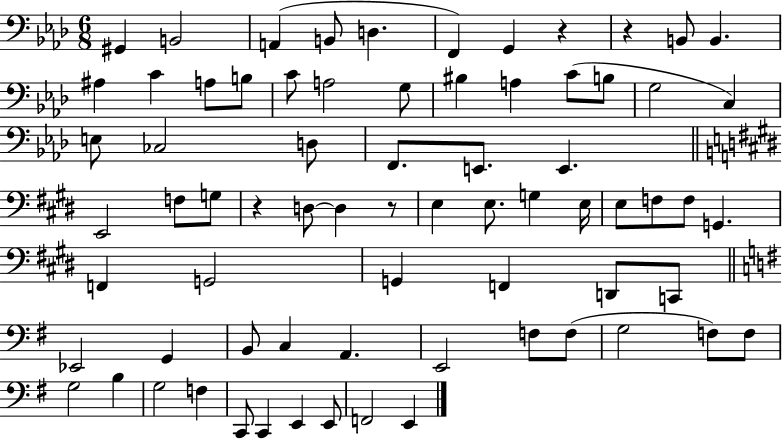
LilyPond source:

{
  \clef bass
  \numericTimeSignature
  \time 6/8
  \key aes \major
  gis,4 b,2 | a,4( b,8 d4. | f,4) g,4 r4 | r4 b,8 b,4. | \break ais4 c'4 a8 b8 | c'8 a2 g8 | bis4 a4 c'8( b8 | g2 c4) | \break e8 ces2 d8 | f,8. e,8. e,4. | \bar "||" \break \key e \major e,2 f8 g8 | r4 d8~ d4 r8 | e4 e8. g4 e16 | e8 f8 f8 g,4. | \break f,4 g,2 | g,4 f,4 d,8 c,8 | \bar "||" \break \key e \minor ees,2 g,4 | b,8 c4 a,4. | e,2 f8 f8( | g2 f8) f8 | \break g2 b4 | g2 f4 | c,8 c,4 e,4 e,8 | f,2 e,4 | \break \bar "|."
}